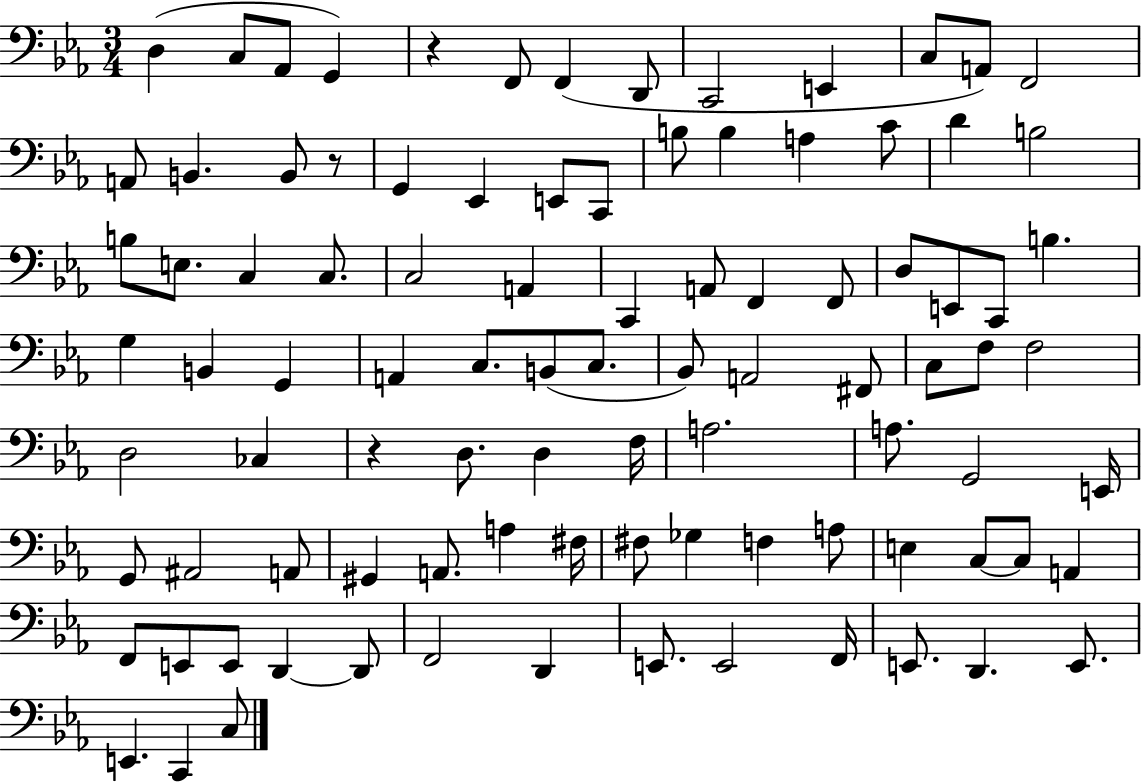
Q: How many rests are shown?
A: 3